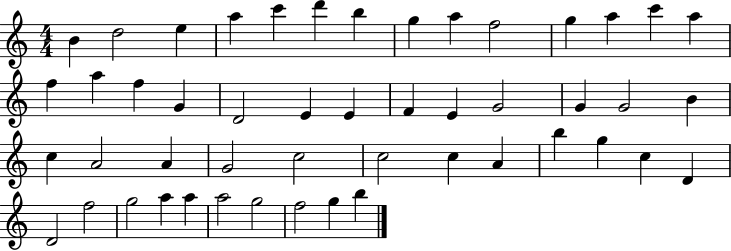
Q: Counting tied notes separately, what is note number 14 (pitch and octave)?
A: A5